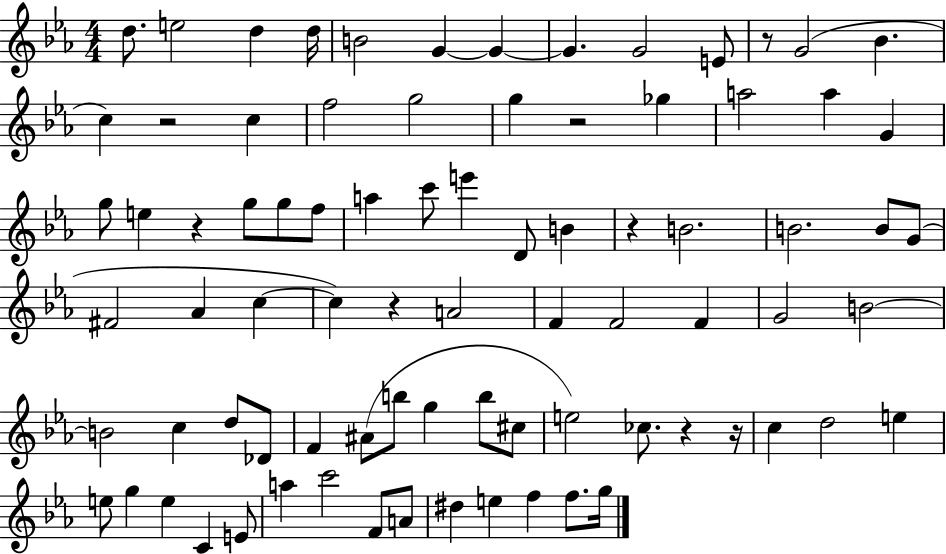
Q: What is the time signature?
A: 4/4